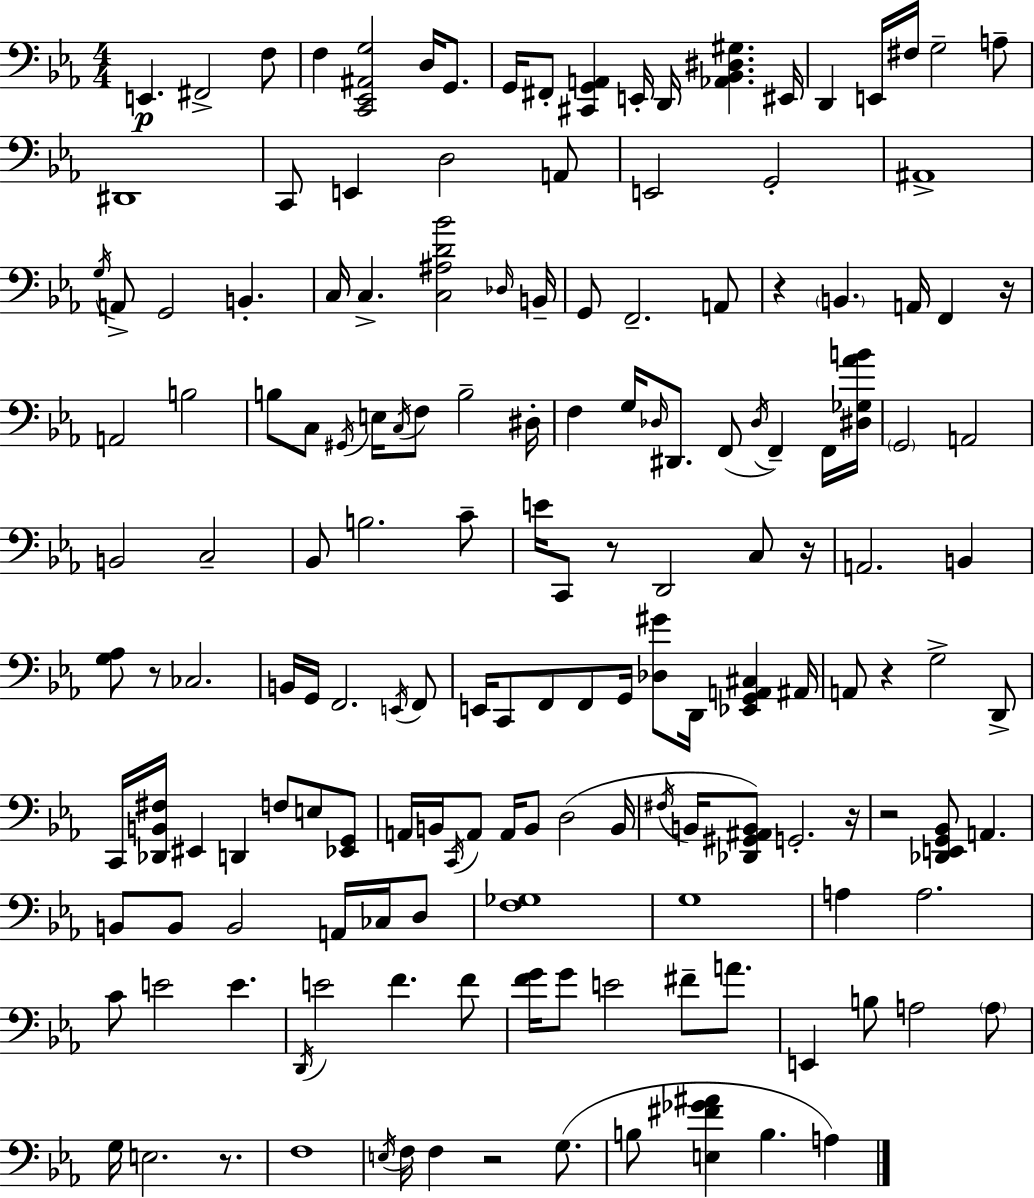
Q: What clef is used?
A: bass